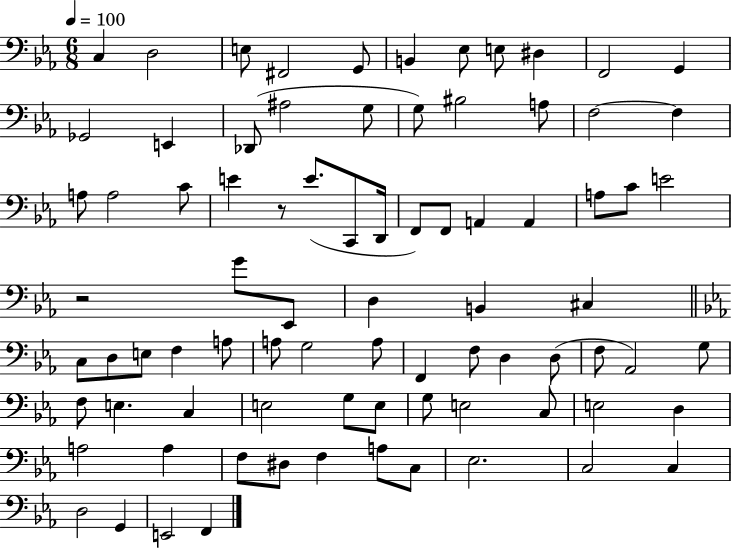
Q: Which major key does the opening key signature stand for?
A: Eb major